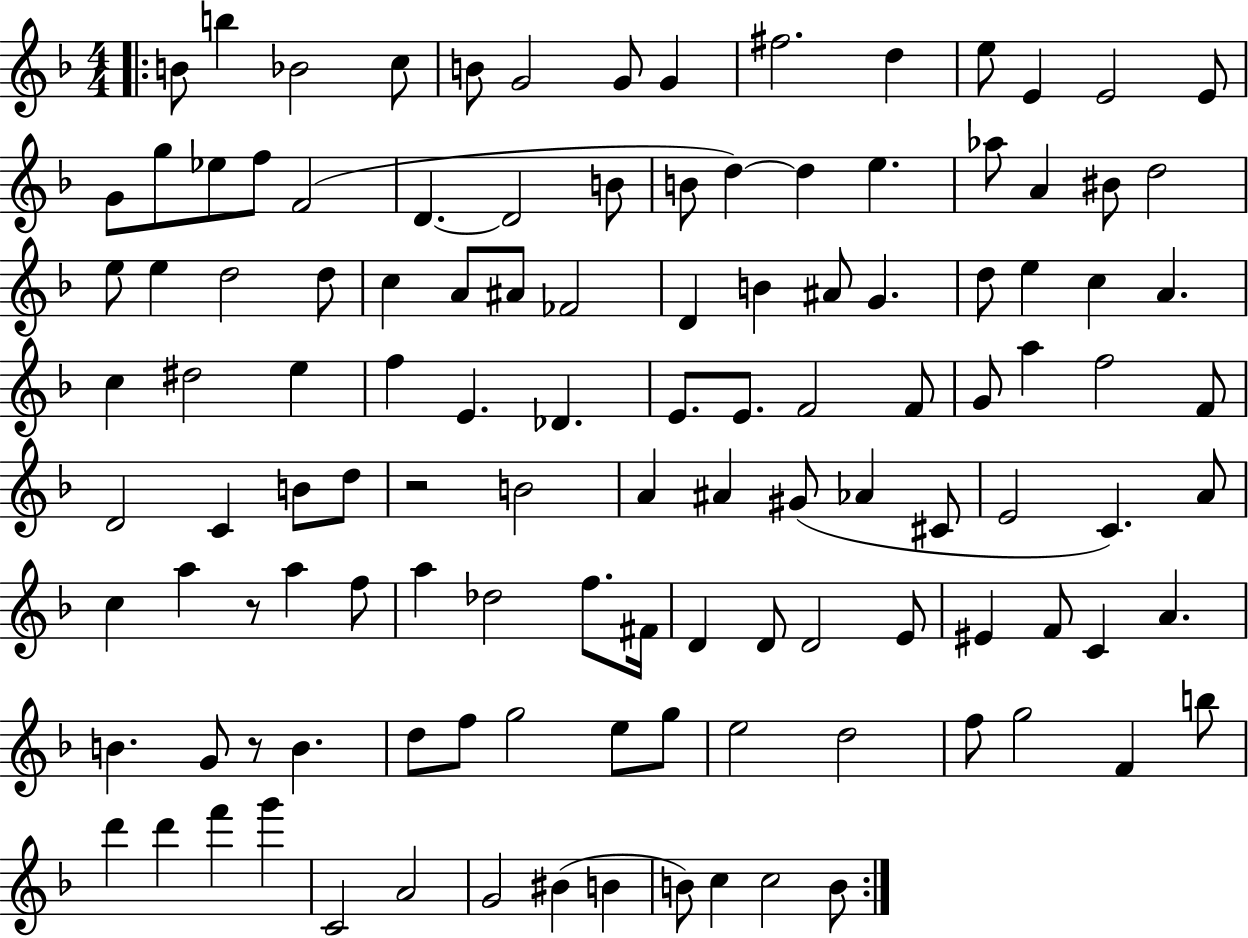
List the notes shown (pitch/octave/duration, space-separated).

B4/e B5/q Bb4/h C5/e B4/e G4/h G4/e G4/q F#5/h. D5/q E5/e E4/q E4/h E4/e G4/e G5/e Eb5/e F5/e F4/h D4/q. D4/h B4/e B4/e D5/q D5/q E5/q. Ab5/e A4/q B#4/e D5/h E5/e E5/q D5/h D5/e C5/q A4/e A#4/e Fb4/h D4/q B4/q A#4/e G4/q. D5/e E5/q C5/q A4/q. C5/q D#5/h E5/q F5/q E4/q. Db4/q. E4/e. E4/e. F4/h F4/e G4/e A5/q F5/h F4/e D4/h C4/q B4/e D5/e R/h B4/h A4/q A#4/q G#4/e Ab4/q C#4/e E4/h C4/q. A4/e C5/q A5/q R/e A5/q F5/e A5/q Db5/h F5/e. F#4/s D4/q D4/e D4/h E4/e E#4/q F4/e C4/q A4/q. B4/q. G4/e R/e B4/q. D5/e F5/e G5/h E5/e G5/e E5/h D5/h F5/e G5/h F4/q B5/e D6/q D6/q F6/q G6/q C4/h A4/h G4/h B#4/q B4/q B4/e C5/q C5/h B4/e